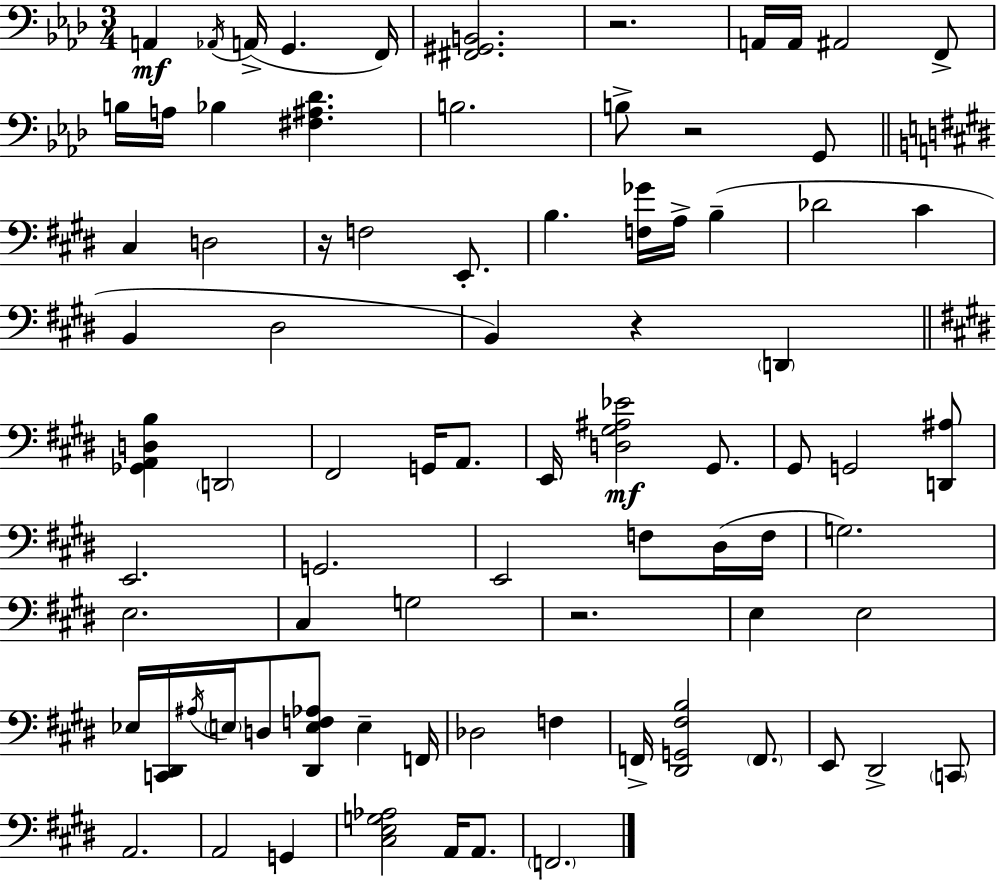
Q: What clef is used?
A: bass